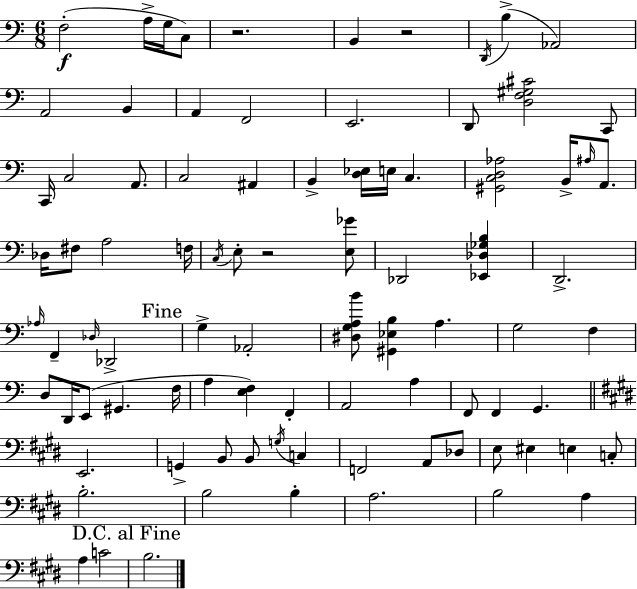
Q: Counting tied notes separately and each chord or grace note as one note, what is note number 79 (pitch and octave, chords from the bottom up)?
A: B3